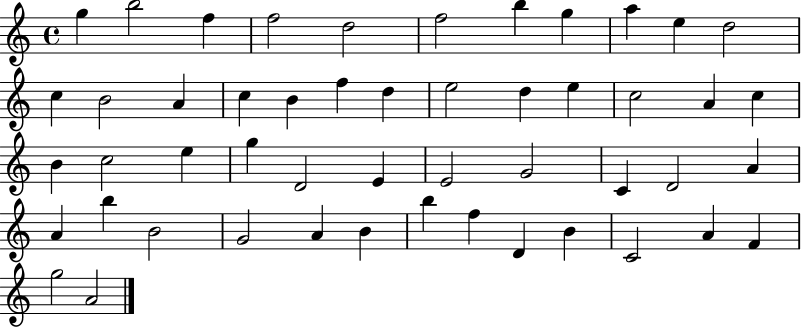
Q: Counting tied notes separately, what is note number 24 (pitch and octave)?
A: C5